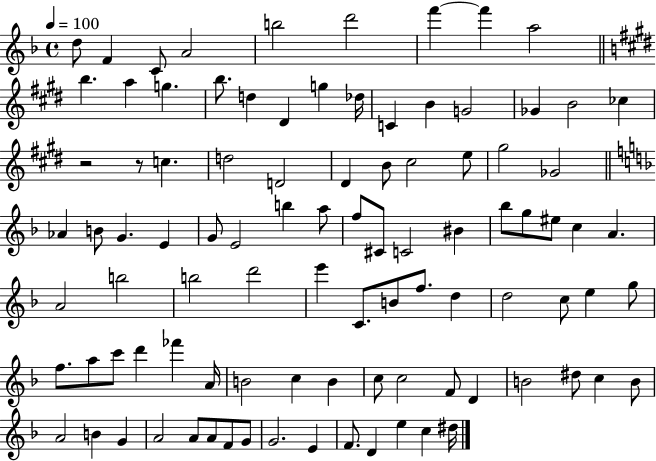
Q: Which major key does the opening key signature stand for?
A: F major